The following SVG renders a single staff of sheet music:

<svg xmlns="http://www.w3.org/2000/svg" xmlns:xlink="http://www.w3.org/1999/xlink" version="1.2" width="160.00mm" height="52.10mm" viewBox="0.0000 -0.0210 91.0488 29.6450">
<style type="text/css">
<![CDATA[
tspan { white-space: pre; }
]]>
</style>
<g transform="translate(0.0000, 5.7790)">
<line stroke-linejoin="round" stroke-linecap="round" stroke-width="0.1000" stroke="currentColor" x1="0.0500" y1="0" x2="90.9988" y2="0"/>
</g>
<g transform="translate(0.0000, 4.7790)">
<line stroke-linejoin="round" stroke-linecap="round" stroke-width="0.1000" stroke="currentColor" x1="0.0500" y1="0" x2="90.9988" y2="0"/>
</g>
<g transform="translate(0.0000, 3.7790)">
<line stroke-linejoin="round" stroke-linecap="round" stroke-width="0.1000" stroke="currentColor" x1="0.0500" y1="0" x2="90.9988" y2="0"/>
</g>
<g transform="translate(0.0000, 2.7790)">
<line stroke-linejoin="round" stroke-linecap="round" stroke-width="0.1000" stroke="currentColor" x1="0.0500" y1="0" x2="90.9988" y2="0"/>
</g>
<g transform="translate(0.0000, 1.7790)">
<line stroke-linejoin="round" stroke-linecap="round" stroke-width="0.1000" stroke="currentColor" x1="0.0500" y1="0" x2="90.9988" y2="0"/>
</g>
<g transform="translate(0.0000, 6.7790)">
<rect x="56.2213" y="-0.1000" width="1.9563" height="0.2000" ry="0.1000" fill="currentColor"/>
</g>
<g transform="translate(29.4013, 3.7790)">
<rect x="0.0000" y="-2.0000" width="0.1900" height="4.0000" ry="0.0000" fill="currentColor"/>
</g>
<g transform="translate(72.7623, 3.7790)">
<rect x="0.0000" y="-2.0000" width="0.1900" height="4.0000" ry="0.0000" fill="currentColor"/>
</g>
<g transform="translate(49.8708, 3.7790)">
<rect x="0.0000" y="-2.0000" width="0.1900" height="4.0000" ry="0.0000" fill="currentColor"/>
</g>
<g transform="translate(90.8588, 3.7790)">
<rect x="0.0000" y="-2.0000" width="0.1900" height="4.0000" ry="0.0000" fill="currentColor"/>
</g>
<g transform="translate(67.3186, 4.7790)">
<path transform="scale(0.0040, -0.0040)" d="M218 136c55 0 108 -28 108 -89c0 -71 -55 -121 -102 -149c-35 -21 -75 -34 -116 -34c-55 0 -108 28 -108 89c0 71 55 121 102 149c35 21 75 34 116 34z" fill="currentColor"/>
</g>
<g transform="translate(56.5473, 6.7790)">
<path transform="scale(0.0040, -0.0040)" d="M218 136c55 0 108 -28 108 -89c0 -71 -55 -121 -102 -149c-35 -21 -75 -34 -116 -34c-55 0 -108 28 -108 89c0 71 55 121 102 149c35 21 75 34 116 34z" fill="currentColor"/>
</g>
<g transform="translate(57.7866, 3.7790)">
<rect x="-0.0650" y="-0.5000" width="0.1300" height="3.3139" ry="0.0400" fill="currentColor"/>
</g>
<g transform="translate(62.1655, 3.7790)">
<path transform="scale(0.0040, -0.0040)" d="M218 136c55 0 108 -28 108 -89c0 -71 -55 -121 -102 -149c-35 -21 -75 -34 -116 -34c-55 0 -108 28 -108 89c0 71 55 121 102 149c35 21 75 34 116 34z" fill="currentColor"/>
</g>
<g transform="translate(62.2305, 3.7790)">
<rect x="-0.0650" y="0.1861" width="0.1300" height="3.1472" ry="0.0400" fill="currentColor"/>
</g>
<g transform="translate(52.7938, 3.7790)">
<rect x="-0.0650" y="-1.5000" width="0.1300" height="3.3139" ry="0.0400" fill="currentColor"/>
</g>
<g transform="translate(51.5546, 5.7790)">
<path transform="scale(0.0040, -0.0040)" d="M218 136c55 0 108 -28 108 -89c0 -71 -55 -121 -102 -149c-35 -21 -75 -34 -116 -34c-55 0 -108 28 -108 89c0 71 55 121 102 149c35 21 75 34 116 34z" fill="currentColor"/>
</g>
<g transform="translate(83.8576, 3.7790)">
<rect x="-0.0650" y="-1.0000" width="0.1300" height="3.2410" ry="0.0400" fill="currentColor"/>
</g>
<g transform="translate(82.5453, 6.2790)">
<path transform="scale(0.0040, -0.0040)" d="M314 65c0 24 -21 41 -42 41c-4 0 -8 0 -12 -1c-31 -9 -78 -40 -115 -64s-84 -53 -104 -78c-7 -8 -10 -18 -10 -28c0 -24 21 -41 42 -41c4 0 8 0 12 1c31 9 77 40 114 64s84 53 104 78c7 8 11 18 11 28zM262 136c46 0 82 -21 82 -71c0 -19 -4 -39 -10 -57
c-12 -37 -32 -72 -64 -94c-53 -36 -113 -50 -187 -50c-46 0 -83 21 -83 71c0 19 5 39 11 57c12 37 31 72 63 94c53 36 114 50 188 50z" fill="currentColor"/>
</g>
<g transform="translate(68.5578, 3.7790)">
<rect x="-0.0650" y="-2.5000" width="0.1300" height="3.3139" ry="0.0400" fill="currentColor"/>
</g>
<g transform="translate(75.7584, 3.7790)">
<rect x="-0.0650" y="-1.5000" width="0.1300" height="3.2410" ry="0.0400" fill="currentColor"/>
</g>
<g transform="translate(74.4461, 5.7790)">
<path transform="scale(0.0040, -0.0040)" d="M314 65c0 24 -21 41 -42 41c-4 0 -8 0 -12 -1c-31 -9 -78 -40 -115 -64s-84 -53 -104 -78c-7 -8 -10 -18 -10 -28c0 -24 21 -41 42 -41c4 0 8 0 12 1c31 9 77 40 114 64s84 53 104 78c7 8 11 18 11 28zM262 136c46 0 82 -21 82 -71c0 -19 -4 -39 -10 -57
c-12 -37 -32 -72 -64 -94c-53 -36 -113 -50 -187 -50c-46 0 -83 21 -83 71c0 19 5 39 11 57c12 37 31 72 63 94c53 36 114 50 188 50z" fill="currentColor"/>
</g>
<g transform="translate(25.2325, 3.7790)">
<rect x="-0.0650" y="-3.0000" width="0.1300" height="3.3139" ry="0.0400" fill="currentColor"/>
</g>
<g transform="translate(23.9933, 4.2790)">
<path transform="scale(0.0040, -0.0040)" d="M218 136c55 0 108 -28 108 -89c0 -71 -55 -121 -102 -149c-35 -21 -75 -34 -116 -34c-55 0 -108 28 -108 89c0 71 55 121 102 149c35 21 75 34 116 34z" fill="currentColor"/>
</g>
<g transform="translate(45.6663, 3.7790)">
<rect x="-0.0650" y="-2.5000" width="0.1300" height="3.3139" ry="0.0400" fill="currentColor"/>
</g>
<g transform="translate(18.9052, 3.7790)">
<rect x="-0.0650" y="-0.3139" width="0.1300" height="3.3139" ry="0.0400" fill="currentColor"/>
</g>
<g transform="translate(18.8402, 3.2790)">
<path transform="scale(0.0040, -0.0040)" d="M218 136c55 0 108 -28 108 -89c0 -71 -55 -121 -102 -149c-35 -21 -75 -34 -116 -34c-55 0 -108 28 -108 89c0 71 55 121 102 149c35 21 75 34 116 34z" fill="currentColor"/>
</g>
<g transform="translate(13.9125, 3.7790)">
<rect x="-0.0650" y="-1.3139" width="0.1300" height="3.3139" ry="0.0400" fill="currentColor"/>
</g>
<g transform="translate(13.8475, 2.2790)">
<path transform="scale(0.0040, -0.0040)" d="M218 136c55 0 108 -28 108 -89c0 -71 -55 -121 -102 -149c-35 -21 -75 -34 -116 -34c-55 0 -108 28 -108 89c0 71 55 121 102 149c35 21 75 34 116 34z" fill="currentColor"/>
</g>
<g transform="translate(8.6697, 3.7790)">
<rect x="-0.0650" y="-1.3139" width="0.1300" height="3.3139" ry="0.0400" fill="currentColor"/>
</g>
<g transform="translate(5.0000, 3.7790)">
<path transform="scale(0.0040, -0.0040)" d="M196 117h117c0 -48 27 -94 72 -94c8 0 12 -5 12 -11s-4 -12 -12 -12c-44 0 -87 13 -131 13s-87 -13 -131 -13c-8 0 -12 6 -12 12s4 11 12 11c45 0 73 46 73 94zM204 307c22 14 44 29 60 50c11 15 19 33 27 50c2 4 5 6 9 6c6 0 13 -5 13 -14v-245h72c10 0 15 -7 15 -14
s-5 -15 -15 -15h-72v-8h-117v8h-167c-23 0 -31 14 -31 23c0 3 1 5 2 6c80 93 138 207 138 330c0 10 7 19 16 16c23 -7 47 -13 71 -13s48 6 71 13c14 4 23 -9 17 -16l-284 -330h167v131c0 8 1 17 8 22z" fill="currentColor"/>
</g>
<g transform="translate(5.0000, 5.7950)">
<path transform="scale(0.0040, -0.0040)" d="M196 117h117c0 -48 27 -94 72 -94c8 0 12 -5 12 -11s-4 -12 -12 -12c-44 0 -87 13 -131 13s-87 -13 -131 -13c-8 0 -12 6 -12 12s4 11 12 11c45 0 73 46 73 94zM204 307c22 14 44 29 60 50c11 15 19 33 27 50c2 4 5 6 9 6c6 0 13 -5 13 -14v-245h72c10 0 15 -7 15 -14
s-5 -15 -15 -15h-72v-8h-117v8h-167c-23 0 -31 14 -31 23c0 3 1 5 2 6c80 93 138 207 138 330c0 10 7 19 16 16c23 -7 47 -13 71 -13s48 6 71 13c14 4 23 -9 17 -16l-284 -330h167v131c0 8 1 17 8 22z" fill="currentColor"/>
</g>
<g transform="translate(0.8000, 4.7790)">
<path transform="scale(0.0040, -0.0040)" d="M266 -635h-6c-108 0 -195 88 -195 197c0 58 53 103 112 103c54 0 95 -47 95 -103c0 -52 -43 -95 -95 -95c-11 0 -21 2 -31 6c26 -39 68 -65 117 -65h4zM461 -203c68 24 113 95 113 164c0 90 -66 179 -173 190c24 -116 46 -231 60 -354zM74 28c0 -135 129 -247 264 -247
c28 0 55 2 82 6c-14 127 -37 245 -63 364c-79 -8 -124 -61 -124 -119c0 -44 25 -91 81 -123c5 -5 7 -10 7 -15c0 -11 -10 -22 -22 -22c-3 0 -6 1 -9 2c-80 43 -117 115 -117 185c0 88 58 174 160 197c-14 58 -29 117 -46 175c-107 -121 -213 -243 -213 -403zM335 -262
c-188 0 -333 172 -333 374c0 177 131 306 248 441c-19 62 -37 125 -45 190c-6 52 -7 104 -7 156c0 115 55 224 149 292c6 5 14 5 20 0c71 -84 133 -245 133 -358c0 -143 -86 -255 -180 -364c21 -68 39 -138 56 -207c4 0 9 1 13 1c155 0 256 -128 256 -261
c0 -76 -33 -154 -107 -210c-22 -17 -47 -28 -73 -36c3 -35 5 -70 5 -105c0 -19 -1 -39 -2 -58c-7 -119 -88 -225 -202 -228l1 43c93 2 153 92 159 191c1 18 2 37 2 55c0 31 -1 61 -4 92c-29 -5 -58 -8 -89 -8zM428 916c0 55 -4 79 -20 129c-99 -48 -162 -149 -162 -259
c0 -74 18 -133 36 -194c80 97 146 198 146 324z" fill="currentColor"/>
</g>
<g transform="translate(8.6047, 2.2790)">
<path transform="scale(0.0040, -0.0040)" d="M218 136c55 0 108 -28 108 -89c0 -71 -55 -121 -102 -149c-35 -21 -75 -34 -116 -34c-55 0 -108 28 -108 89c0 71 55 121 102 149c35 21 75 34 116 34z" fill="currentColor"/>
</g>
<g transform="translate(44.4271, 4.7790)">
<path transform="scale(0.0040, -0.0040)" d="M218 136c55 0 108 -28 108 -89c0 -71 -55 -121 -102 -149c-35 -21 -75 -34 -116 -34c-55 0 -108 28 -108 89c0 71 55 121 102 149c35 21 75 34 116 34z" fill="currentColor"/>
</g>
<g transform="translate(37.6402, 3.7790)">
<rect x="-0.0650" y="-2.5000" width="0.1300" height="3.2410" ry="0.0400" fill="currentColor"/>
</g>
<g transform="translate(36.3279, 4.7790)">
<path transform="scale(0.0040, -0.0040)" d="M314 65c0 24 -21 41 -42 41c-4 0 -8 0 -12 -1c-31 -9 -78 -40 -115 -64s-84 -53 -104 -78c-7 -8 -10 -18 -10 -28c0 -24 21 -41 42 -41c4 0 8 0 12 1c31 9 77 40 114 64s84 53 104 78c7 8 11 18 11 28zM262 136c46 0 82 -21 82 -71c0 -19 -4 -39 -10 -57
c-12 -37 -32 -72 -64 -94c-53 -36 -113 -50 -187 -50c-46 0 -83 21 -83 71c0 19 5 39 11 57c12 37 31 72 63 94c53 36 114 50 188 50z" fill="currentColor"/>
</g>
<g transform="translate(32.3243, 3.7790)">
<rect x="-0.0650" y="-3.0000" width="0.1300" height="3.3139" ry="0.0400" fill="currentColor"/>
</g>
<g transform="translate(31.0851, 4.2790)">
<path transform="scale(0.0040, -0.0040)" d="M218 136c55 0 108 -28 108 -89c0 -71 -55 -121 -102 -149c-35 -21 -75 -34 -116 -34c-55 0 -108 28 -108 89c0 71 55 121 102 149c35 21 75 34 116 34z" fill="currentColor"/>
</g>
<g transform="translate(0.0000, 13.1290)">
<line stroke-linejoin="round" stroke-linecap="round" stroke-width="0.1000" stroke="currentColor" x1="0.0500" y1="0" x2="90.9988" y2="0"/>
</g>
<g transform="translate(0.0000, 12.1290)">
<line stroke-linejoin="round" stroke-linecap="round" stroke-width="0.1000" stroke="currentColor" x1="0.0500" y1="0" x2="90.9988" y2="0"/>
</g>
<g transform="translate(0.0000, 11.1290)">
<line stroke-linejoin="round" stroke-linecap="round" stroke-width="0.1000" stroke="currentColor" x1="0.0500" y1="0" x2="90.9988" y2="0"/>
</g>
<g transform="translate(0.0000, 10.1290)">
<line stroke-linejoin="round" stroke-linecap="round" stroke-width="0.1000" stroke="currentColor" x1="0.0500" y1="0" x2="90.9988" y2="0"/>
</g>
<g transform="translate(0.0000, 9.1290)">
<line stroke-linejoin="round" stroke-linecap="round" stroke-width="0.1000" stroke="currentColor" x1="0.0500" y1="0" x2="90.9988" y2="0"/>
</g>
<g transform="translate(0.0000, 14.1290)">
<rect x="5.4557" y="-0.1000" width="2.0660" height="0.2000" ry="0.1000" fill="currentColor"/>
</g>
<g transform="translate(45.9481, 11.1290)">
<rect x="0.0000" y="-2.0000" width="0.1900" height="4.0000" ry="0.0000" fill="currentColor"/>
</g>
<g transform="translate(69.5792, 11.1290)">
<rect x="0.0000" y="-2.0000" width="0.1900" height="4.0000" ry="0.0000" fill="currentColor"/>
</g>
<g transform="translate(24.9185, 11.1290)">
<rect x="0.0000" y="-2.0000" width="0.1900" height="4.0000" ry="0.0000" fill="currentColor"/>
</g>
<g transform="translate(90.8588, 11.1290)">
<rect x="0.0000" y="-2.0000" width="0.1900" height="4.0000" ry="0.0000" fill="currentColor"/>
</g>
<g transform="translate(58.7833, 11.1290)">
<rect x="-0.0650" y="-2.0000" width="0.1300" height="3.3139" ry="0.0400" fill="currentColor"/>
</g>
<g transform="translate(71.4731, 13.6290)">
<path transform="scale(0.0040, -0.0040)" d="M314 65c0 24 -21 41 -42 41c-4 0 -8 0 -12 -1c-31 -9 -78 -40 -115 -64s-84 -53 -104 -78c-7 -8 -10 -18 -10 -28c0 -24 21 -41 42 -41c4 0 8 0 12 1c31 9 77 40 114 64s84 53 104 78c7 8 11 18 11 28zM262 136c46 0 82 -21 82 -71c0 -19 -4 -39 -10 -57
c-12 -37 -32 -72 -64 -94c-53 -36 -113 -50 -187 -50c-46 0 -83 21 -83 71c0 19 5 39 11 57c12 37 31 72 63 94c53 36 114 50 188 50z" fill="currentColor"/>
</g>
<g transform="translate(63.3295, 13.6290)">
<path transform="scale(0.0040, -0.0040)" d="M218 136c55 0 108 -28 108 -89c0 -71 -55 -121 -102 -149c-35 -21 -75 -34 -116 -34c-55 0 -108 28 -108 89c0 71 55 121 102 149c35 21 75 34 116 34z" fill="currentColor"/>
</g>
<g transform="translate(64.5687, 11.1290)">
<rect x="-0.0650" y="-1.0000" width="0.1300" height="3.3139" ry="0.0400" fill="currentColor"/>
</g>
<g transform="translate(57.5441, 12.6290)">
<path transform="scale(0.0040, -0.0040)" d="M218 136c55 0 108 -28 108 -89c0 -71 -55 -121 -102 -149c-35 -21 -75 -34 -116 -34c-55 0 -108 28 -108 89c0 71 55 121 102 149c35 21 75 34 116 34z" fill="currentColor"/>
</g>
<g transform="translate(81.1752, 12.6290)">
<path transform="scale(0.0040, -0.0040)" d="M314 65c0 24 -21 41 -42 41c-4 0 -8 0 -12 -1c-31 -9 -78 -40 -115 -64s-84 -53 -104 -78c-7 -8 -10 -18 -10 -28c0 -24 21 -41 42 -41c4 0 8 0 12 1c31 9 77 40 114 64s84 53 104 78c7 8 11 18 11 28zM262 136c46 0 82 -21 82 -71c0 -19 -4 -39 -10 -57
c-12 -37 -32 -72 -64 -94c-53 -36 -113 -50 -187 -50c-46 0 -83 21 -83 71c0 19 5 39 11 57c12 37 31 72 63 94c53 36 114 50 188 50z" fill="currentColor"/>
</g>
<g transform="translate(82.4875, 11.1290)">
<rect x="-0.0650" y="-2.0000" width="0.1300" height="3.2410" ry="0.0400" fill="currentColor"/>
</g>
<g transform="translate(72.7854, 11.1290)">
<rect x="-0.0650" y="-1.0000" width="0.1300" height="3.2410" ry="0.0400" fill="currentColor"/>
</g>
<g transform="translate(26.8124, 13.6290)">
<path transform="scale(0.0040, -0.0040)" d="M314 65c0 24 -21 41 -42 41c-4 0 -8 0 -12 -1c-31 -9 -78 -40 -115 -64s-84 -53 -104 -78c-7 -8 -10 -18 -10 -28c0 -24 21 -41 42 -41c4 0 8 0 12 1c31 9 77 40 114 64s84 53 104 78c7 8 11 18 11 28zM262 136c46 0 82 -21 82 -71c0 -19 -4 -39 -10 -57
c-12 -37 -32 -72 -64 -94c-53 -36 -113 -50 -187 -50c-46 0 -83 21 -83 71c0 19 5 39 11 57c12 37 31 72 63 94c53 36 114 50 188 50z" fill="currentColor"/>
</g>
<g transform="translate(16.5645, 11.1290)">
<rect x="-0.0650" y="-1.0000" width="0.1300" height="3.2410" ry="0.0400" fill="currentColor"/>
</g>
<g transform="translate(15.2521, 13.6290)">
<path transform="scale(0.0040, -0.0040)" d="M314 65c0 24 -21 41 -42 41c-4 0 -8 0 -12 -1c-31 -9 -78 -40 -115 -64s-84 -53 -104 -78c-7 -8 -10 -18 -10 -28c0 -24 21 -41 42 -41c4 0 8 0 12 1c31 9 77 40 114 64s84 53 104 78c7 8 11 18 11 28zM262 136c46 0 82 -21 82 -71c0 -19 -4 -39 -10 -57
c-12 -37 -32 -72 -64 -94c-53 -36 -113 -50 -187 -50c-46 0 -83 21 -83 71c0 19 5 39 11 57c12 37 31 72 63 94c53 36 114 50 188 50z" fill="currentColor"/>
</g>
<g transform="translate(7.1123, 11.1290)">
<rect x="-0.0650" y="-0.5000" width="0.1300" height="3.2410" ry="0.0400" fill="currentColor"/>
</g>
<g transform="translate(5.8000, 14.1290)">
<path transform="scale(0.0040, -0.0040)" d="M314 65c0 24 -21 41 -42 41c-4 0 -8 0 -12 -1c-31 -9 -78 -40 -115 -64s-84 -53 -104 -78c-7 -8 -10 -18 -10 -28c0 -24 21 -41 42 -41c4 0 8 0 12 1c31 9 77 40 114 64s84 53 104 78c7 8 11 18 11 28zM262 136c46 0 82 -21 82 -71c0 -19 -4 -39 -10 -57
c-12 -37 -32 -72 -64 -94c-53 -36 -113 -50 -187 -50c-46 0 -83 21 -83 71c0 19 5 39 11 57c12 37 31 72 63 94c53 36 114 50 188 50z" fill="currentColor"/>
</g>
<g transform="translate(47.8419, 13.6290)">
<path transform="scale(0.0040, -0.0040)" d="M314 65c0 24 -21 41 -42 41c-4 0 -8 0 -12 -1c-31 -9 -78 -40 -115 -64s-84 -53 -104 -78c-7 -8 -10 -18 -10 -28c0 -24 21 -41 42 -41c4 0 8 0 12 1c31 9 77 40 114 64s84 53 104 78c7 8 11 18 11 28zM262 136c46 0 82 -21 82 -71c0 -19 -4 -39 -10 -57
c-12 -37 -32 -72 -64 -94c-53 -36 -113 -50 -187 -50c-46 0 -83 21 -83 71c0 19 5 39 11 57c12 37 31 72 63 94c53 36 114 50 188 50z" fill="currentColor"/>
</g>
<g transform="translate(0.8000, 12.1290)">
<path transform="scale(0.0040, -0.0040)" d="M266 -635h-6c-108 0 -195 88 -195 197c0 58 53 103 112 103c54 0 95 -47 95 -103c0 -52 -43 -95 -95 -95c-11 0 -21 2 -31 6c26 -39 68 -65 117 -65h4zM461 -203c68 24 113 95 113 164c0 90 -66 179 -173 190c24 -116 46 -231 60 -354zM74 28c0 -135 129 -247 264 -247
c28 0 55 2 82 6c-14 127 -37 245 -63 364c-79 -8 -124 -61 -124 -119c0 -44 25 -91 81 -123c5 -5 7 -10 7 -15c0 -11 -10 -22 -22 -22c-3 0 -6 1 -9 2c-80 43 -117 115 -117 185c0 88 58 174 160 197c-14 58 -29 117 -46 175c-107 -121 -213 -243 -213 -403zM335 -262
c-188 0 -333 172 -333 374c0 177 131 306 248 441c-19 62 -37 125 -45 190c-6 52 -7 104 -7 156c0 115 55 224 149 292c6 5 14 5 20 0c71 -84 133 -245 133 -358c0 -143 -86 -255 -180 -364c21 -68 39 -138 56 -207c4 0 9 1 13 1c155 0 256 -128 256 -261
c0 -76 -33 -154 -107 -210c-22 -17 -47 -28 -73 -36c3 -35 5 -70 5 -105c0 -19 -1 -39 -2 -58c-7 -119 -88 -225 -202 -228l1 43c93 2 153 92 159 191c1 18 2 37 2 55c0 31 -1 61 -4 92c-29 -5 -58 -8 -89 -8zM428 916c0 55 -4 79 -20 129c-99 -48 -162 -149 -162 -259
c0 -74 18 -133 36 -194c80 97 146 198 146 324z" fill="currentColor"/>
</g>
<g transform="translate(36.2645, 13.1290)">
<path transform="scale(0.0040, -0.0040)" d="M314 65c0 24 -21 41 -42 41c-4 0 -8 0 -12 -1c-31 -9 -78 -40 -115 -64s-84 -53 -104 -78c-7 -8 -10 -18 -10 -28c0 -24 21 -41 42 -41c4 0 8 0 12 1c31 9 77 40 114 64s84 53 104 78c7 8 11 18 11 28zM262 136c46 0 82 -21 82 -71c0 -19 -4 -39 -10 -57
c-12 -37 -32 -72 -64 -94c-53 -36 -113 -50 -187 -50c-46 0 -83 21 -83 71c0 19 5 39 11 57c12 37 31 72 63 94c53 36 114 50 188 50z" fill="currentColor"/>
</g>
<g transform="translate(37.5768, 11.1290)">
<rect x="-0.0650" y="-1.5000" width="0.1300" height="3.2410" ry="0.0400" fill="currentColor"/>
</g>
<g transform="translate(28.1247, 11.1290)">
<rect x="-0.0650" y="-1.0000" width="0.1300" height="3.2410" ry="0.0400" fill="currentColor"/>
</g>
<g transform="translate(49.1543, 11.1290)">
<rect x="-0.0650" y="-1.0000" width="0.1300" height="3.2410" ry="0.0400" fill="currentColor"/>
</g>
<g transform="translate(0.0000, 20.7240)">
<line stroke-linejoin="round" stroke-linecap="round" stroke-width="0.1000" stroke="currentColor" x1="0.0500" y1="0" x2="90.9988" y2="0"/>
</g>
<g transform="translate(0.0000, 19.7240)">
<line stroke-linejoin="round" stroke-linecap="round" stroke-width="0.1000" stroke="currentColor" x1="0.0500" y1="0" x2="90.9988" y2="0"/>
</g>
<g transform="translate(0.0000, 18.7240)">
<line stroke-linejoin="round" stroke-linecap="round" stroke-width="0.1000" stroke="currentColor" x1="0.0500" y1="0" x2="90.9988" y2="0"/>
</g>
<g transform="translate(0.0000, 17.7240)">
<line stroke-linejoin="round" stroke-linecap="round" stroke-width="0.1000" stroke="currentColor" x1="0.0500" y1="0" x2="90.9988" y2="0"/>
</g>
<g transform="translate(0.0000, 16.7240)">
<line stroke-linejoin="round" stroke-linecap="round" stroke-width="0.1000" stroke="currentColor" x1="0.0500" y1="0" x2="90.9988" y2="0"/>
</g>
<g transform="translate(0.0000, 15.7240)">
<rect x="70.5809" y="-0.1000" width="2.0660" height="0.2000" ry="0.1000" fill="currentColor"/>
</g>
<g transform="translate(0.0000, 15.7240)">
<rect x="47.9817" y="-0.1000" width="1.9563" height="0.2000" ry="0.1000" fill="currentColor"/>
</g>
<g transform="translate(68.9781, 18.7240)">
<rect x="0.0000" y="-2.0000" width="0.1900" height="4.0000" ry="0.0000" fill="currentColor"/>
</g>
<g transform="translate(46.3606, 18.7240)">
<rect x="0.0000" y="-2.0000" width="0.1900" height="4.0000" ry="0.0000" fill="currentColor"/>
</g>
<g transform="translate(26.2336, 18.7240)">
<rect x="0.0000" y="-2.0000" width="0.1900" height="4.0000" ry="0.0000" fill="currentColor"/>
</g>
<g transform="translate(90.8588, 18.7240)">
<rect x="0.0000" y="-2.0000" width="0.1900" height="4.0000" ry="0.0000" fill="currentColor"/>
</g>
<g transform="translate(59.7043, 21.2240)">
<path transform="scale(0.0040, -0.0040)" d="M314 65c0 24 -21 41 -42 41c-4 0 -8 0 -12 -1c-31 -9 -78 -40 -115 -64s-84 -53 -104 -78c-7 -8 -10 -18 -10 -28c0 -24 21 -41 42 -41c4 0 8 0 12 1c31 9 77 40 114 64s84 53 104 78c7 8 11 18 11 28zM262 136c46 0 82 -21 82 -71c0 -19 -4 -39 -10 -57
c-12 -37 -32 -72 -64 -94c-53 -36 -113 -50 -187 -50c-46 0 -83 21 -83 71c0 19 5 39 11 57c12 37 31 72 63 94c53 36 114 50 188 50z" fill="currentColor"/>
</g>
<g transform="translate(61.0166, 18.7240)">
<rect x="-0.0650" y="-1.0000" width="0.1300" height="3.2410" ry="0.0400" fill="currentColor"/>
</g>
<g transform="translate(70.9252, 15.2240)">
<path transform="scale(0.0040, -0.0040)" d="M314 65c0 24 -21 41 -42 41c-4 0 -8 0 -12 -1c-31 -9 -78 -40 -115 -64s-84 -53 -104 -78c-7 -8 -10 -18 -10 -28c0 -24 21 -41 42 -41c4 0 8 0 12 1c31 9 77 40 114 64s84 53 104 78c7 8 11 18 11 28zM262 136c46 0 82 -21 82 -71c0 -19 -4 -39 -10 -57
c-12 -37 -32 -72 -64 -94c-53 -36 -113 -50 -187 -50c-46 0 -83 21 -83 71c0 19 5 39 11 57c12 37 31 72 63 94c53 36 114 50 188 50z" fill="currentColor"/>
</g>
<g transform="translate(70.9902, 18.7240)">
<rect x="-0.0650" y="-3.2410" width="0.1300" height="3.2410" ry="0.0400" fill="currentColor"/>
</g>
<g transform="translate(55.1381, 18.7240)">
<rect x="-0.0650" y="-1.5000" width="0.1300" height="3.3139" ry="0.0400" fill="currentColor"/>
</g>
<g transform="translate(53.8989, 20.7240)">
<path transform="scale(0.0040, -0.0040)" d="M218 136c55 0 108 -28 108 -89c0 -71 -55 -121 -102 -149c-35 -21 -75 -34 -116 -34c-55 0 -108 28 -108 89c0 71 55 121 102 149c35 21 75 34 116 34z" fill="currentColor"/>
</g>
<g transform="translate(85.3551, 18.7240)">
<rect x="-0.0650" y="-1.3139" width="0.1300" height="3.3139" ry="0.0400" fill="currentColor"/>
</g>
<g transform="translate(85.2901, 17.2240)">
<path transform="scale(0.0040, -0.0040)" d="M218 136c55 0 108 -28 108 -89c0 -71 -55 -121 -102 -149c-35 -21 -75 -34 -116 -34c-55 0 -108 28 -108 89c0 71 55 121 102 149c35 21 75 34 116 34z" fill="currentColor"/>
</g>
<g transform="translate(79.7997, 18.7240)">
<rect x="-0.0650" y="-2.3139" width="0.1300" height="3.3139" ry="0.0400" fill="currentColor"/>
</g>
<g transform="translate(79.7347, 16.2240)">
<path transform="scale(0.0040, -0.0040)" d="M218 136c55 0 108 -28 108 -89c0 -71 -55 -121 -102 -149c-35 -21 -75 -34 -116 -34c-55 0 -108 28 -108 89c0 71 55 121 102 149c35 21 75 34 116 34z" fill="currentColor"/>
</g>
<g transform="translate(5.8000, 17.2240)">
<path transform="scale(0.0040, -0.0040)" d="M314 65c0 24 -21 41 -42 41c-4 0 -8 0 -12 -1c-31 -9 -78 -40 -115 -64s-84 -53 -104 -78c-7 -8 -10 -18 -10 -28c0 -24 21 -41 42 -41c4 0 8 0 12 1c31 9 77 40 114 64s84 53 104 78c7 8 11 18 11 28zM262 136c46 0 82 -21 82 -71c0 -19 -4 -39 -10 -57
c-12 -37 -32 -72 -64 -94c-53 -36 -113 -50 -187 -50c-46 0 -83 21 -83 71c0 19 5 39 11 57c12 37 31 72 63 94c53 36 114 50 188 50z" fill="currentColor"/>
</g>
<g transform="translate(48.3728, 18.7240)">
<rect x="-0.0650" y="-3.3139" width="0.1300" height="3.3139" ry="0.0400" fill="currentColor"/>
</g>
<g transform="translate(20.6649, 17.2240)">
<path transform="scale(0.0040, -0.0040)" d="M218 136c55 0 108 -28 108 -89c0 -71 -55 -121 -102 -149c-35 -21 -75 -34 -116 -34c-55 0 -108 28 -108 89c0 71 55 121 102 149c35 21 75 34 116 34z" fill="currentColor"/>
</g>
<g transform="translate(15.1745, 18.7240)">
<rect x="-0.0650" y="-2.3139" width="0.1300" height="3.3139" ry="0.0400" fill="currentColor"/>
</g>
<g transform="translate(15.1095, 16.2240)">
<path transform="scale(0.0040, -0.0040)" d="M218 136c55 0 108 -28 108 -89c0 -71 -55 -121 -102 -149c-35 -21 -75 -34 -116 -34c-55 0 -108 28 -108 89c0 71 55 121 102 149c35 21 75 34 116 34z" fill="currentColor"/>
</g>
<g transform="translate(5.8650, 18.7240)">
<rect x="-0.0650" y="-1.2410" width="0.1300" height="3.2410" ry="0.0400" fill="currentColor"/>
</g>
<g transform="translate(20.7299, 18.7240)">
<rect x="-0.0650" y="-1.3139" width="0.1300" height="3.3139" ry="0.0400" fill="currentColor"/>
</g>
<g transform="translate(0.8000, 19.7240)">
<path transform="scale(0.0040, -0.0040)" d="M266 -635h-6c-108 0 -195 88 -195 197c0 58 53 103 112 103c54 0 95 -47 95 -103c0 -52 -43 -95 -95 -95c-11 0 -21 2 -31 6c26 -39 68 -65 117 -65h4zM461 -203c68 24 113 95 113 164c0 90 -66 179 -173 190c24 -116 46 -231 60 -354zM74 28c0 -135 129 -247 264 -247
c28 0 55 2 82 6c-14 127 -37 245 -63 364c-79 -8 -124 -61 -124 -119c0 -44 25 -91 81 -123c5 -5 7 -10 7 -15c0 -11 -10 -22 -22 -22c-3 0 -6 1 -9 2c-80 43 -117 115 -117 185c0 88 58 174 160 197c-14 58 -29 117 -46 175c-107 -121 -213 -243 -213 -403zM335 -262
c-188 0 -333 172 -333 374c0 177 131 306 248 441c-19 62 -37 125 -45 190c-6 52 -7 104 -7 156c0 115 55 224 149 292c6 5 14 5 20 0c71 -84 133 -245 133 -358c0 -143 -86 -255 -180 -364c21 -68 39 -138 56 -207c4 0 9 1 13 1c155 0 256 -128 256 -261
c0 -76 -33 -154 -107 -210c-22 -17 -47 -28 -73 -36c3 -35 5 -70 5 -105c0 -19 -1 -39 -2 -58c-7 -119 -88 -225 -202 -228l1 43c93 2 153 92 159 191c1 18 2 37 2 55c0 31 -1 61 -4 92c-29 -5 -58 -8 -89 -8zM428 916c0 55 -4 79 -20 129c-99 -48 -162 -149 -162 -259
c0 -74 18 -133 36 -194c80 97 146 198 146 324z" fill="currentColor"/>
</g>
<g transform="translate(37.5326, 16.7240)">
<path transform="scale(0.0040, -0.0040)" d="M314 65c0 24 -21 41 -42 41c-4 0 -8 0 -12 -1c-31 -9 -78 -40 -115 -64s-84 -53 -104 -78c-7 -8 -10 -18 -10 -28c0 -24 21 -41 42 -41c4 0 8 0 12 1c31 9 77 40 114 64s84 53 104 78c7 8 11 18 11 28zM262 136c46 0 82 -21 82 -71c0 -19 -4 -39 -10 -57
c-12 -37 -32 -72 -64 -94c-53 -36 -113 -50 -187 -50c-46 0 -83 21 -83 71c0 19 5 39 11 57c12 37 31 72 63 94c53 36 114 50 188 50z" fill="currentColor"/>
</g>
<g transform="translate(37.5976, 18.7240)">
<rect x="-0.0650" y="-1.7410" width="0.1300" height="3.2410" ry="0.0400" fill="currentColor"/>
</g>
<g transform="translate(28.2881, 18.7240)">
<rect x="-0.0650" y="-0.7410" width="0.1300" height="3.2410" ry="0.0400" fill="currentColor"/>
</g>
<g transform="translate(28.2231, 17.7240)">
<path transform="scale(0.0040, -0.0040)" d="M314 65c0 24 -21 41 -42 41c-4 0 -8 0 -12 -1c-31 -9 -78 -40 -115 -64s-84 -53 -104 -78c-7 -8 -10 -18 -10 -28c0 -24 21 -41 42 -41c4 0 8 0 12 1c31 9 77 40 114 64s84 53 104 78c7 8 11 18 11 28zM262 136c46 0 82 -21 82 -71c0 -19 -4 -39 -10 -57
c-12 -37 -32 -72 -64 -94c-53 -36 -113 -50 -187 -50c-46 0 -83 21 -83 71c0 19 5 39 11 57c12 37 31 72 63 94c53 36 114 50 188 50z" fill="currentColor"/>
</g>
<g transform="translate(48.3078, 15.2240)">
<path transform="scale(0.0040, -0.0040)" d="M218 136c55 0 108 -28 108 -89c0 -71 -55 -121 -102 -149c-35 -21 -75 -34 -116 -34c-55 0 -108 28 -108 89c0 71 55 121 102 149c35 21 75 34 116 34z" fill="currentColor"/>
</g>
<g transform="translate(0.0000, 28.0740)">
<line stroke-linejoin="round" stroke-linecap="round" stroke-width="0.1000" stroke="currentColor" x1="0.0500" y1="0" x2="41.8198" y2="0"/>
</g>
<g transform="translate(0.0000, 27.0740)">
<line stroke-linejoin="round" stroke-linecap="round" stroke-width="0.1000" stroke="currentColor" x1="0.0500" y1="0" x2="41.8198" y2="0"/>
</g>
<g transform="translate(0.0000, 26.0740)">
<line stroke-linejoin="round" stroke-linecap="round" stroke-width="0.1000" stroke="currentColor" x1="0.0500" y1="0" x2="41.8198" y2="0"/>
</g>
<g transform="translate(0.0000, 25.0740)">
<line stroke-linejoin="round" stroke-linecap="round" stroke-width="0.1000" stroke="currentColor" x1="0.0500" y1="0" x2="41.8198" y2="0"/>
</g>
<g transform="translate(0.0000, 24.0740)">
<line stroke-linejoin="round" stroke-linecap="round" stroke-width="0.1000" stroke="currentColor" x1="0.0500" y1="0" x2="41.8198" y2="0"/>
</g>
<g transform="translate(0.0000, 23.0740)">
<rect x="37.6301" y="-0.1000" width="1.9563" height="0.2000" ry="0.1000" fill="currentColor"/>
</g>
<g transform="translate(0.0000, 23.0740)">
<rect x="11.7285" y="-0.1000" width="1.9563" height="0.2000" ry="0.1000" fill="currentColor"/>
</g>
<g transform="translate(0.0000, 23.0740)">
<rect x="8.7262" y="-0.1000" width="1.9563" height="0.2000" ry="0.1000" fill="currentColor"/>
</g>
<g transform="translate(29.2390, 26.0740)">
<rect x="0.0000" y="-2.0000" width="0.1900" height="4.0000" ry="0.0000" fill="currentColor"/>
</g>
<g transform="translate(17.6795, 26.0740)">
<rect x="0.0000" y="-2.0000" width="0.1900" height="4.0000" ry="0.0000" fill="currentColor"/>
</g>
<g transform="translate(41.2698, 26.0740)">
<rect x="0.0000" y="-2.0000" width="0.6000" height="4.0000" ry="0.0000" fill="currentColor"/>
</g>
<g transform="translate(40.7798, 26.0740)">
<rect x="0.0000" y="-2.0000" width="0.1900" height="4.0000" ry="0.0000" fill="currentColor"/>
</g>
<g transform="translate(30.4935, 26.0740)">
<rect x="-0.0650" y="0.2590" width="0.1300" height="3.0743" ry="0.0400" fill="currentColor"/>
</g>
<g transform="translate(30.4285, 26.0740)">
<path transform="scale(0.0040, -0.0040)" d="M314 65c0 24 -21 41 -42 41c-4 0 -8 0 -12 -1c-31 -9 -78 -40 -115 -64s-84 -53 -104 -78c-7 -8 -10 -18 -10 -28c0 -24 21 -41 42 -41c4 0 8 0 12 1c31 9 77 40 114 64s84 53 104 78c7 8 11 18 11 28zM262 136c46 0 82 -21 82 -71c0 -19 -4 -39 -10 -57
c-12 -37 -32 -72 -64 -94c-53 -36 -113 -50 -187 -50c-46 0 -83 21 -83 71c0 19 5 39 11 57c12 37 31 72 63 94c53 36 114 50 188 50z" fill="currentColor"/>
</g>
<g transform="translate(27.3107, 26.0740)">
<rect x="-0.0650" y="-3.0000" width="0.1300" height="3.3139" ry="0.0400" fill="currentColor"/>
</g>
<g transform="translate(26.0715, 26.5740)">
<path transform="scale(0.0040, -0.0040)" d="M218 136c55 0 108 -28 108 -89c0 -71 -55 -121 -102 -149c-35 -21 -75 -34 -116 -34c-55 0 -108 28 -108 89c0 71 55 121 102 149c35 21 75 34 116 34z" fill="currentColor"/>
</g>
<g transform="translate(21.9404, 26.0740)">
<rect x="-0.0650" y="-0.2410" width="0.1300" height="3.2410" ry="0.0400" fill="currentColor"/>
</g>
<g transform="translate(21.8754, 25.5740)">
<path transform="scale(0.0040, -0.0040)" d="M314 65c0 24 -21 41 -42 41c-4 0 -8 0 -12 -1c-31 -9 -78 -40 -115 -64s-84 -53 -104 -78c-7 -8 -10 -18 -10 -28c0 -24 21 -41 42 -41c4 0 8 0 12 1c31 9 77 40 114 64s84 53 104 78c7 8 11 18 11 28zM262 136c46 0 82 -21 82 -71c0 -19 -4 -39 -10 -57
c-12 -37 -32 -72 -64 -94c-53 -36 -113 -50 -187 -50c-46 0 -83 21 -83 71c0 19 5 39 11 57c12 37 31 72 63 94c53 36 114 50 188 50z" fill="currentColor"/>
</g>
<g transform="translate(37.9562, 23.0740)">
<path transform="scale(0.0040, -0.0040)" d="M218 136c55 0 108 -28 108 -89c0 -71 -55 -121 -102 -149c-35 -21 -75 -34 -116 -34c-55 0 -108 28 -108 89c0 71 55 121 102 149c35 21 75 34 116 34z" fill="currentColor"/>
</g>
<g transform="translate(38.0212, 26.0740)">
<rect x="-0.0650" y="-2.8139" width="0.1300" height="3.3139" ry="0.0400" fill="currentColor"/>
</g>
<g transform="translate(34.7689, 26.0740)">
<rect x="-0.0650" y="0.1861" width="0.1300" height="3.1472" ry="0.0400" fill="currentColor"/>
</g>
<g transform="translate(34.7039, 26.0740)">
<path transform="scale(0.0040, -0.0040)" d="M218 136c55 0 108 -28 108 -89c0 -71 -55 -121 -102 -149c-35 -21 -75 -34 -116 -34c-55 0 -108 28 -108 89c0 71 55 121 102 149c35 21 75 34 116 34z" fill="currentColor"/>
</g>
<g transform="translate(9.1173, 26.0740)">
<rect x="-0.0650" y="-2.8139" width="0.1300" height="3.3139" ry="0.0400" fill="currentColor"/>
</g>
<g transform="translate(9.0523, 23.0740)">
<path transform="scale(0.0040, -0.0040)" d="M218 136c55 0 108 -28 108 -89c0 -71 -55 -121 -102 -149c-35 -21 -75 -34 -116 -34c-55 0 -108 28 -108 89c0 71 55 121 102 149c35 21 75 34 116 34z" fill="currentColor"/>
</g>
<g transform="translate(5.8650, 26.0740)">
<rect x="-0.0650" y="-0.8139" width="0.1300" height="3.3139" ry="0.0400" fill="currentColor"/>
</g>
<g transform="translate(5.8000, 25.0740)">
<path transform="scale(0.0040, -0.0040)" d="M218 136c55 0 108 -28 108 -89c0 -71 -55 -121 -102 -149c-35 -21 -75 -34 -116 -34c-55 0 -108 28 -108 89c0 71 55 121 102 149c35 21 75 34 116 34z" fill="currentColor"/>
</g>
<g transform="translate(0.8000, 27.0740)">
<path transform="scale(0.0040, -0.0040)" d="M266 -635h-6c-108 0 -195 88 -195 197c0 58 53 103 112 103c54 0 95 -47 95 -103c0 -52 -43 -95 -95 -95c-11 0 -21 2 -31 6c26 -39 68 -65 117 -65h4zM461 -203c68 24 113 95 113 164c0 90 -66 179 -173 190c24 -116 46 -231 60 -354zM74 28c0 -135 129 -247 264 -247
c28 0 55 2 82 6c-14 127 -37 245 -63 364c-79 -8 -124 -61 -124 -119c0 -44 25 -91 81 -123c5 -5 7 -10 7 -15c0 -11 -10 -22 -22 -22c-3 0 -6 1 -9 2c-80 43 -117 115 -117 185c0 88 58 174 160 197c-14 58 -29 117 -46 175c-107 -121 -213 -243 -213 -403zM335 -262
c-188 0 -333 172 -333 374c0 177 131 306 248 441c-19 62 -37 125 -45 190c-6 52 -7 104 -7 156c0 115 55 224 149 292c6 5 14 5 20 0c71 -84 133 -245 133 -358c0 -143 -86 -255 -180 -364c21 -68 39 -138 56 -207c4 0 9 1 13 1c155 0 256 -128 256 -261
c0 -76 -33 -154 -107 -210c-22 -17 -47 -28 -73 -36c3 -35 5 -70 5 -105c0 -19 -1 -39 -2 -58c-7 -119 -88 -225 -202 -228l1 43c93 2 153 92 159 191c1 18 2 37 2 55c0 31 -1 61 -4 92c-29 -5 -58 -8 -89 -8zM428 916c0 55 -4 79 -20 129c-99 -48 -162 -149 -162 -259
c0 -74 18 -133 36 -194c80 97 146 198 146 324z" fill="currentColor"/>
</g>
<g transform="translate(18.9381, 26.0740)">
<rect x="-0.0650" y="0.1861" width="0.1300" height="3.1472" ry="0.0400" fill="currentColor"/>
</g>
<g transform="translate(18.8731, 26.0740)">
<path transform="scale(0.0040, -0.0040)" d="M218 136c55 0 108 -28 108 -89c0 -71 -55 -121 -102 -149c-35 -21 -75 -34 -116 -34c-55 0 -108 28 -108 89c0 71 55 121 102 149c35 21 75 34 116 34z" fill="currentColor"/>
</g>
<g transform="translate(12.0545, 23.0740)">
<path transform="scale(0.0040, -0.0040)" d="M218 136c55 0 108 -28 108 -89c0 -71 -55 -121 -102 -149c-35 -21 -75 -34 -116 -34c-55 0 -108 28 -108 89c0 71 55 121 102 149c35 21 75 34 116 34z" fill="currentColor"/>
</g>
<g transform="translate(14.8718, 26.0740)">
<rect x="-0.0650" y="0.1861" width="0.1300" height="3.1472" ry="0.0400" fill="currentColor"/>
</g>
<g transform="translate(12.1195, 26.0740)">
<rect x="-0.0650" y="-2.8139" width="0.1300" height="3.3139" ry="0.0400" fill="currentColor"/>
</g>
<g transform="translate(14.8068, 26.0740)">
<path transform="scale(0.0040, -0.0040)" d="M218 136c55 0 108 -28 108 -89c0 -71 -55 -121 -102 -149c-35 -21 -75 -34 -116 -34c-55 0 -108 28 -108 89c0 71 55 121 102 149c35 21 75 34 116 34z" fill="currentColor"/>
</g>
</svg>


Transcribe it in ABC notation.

X:1
T:
M:4/4
L:1/8
K:C
e2 e2 c2 A2 | A2 G4 G2 | E2 C2 B2 G2 | E4 D4 |
C4 D4 | D4 E4 | D4 F2 D2 | D4 F4 |
e4 g2 e2 | d4 f4 | b2 E2 D4 | b4 g2 e2 |
d2 a2 a2 B2 | B2 c4 A2 | B4 B2 a2 |]